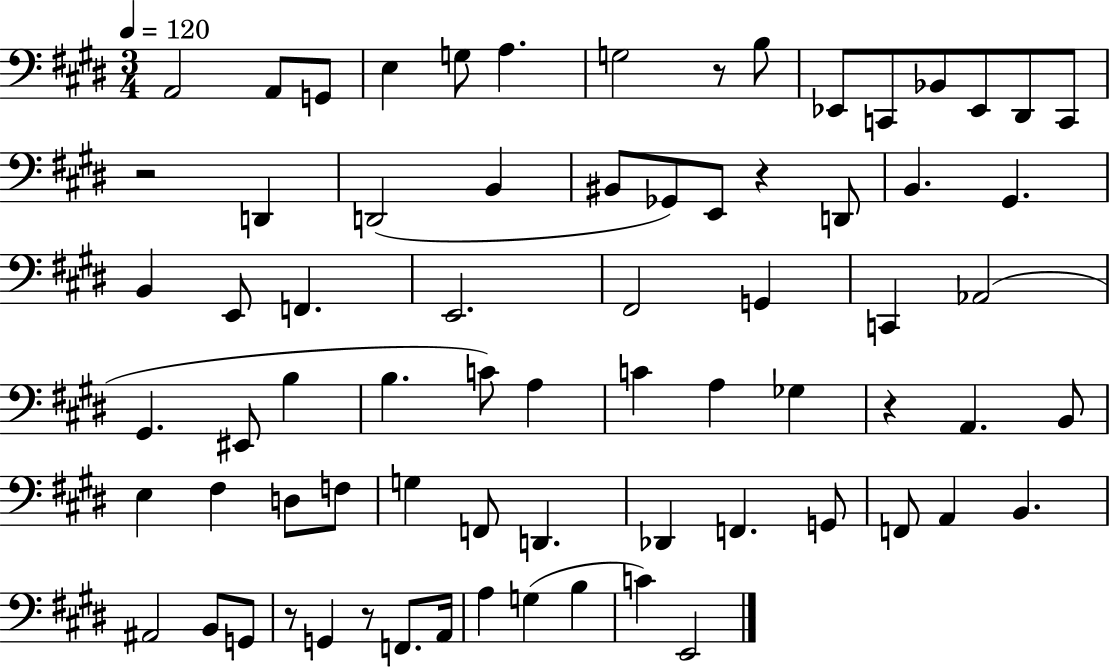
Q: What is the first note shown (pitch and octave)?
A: A2